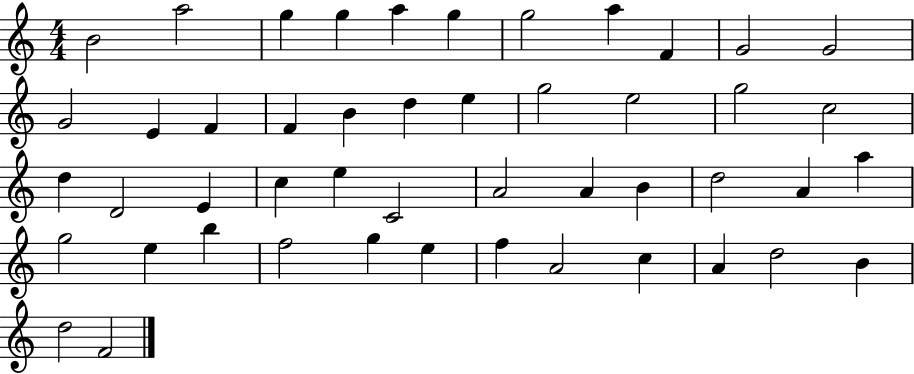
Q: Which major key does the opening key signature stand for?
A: C major